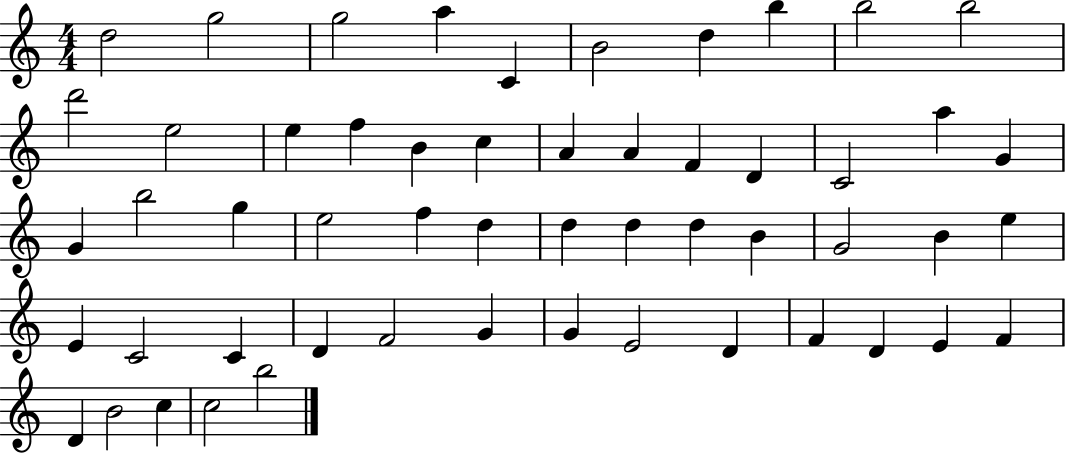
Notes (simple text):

D5/h G5/h G5/h A5/q C4/q B4/h D5/q B5/q B5/h B5/h D6/h E5/h E5/q F5/q B4/q C5/q A4/q A4/q F4/q D4/q C4/h A5/q G4/q G4/q B5/h G5/q E5/h F5/q D5/q D5/q D5/q D5/q B4/q G4/h B4/q E5/q E4/q C4/h C4/q D4/q F4/h G4/q G4/q E4/h D4/q F4/q D4/q E4/q F4/q D4/q B4/h C5/q C5/h B5/h